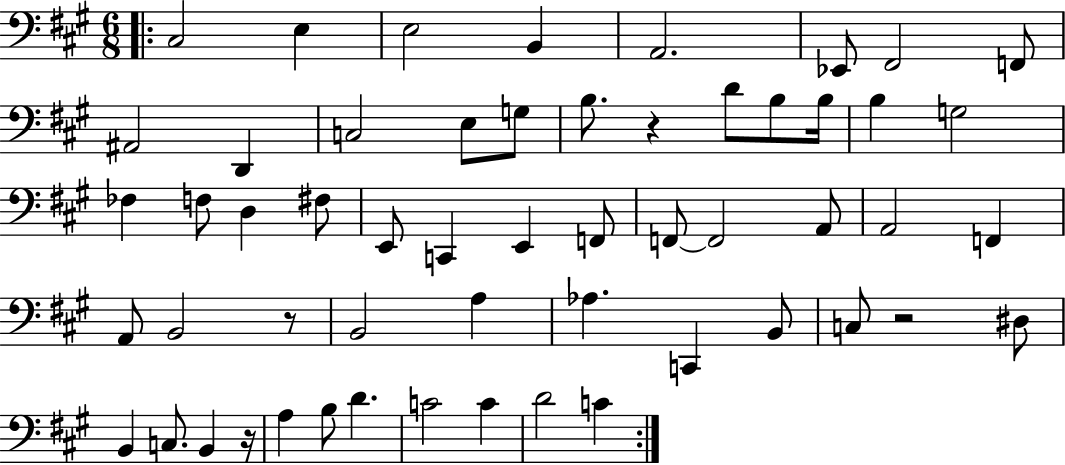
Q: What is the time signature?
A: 6/8